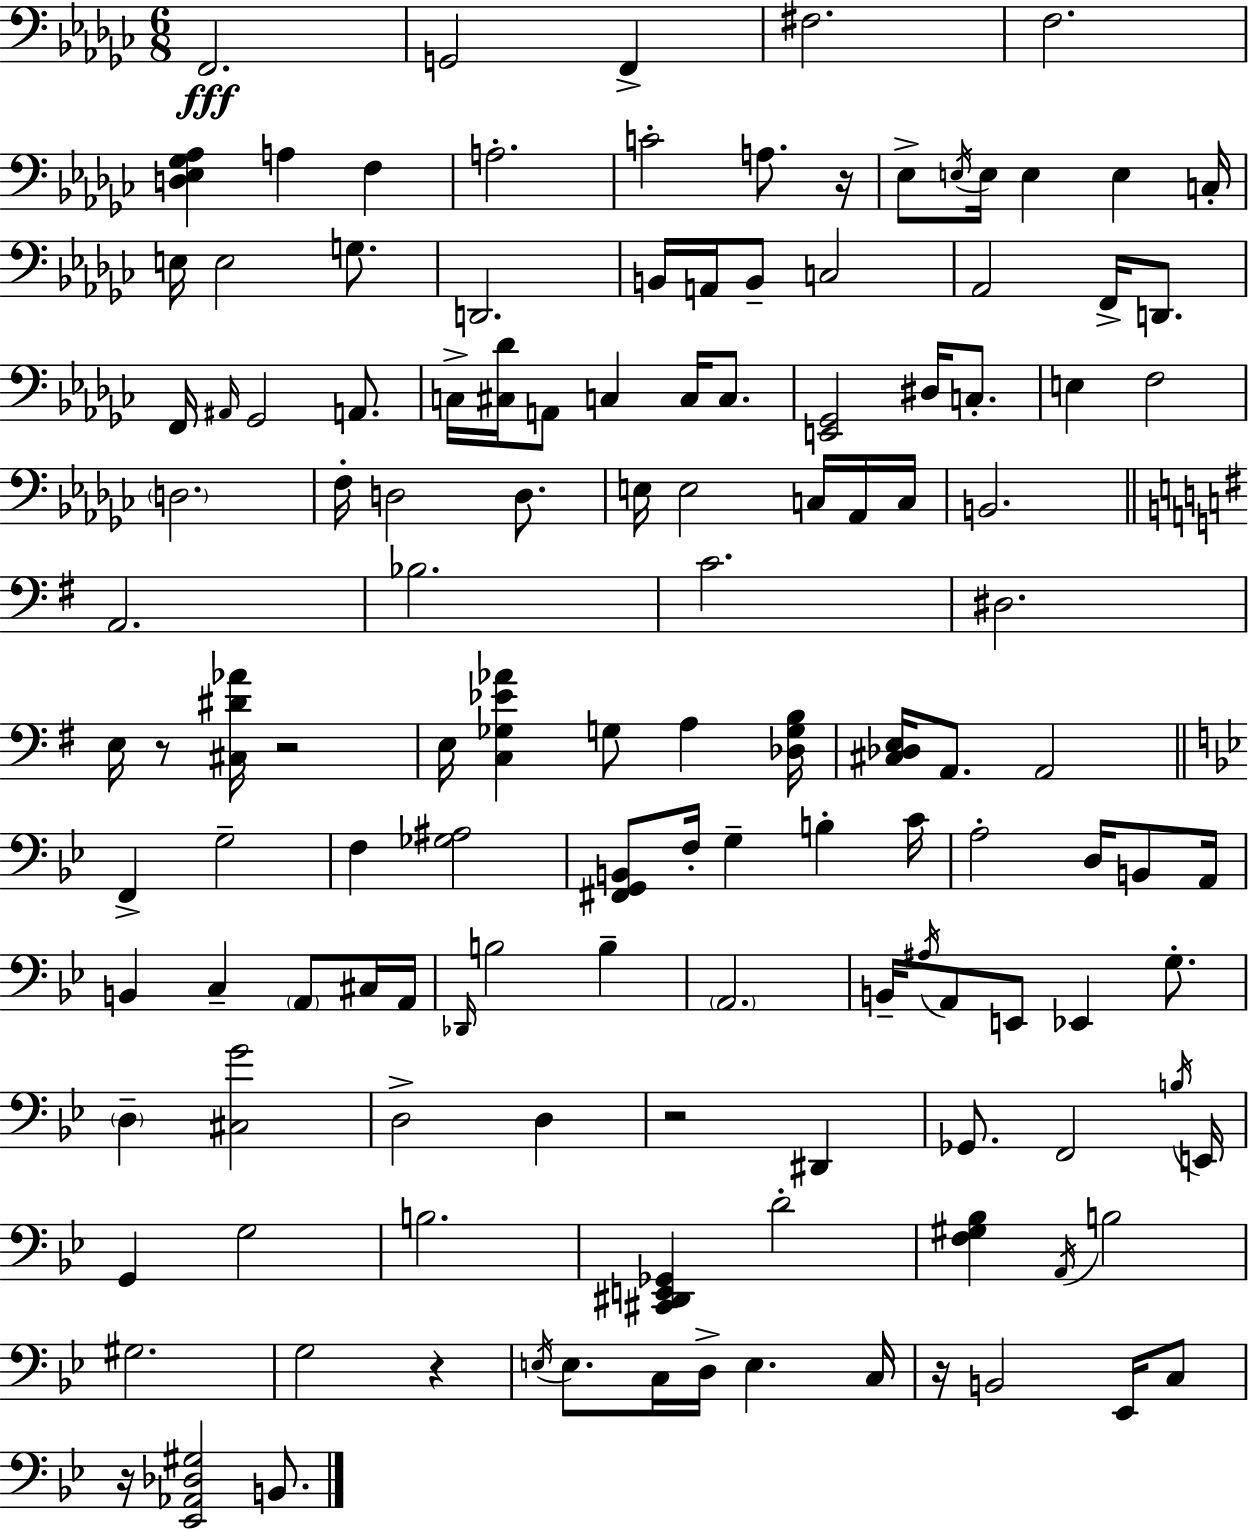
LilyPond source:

{
  \clef bass
  \numericTimeSignature
  \time 6/8
  \key ees \minor
  f,2.\fff | g,2 f,4-> | fis2. | f2. | \break <d ees ges aes>4 a4 f4 | a2.-. | c'2-. a8. r16 | ees8-> \acciaccatura { e16 } e16 e4 e4 c16-. | \break e16 e2 g8. | d,2. | b,16 a,16 b,8-- c2 | aes,2 f,16-> d,8. | \break f,16 \grace { ais,16 } ges,2 a,8. | c16-> <cis des'>16 a,8 c4 c16 c8. | <e, ges,>2 dis16 c8.-. | e4 f2 | \break \parenthesize d2. | f16-. d2 d8. | e16 e2 c16 aes,16 c16 | b,2. | \break \bar "||" \break \key e \minor a,2. | bes2. | c'2. | dis2. | \break e16 r8 <cis dis' aes'>16 r2 | e16 <c ges ees' aes'>4 g8 a4 <des g b>16 | <cis des e>16 a,8. a,2 | \bar "||" \break \key bes \major f,4-> g2-- | f4 <ges ais>2 | <fis, g, b,>8 f16-. g4-- b4-. c'16 | a2-. d16 b,8 a,16 | \break b,4 c4-- \parenthesize a,8 cis16 a,16 | \grace { des,16 } b2 b4-- | \parenthesize a,2. | b,16-- \acciaccatura { ais16 } a,8 e,8 ees,4 g8.-. | \break \parenthesize d4-- <cis g'>2 | d2-> d4 | r2 dis,4 | ges,8. f,2 \acciaccatura { b16 } e,16 | \break g,4 g2 | b2. | <cis, dis, e, ges,>4 d'2-. | <f gis bes>4 \acciaccatura { a,16 } b2 | \break gis2. | g2 r4 | \acciaccatura { e16 } e8. c16 d16-> e4. c16 | r16 b,2 ees,16 c8 | \break r16 <ees, aes, des gis>2 b,8. | \bar "|."
}